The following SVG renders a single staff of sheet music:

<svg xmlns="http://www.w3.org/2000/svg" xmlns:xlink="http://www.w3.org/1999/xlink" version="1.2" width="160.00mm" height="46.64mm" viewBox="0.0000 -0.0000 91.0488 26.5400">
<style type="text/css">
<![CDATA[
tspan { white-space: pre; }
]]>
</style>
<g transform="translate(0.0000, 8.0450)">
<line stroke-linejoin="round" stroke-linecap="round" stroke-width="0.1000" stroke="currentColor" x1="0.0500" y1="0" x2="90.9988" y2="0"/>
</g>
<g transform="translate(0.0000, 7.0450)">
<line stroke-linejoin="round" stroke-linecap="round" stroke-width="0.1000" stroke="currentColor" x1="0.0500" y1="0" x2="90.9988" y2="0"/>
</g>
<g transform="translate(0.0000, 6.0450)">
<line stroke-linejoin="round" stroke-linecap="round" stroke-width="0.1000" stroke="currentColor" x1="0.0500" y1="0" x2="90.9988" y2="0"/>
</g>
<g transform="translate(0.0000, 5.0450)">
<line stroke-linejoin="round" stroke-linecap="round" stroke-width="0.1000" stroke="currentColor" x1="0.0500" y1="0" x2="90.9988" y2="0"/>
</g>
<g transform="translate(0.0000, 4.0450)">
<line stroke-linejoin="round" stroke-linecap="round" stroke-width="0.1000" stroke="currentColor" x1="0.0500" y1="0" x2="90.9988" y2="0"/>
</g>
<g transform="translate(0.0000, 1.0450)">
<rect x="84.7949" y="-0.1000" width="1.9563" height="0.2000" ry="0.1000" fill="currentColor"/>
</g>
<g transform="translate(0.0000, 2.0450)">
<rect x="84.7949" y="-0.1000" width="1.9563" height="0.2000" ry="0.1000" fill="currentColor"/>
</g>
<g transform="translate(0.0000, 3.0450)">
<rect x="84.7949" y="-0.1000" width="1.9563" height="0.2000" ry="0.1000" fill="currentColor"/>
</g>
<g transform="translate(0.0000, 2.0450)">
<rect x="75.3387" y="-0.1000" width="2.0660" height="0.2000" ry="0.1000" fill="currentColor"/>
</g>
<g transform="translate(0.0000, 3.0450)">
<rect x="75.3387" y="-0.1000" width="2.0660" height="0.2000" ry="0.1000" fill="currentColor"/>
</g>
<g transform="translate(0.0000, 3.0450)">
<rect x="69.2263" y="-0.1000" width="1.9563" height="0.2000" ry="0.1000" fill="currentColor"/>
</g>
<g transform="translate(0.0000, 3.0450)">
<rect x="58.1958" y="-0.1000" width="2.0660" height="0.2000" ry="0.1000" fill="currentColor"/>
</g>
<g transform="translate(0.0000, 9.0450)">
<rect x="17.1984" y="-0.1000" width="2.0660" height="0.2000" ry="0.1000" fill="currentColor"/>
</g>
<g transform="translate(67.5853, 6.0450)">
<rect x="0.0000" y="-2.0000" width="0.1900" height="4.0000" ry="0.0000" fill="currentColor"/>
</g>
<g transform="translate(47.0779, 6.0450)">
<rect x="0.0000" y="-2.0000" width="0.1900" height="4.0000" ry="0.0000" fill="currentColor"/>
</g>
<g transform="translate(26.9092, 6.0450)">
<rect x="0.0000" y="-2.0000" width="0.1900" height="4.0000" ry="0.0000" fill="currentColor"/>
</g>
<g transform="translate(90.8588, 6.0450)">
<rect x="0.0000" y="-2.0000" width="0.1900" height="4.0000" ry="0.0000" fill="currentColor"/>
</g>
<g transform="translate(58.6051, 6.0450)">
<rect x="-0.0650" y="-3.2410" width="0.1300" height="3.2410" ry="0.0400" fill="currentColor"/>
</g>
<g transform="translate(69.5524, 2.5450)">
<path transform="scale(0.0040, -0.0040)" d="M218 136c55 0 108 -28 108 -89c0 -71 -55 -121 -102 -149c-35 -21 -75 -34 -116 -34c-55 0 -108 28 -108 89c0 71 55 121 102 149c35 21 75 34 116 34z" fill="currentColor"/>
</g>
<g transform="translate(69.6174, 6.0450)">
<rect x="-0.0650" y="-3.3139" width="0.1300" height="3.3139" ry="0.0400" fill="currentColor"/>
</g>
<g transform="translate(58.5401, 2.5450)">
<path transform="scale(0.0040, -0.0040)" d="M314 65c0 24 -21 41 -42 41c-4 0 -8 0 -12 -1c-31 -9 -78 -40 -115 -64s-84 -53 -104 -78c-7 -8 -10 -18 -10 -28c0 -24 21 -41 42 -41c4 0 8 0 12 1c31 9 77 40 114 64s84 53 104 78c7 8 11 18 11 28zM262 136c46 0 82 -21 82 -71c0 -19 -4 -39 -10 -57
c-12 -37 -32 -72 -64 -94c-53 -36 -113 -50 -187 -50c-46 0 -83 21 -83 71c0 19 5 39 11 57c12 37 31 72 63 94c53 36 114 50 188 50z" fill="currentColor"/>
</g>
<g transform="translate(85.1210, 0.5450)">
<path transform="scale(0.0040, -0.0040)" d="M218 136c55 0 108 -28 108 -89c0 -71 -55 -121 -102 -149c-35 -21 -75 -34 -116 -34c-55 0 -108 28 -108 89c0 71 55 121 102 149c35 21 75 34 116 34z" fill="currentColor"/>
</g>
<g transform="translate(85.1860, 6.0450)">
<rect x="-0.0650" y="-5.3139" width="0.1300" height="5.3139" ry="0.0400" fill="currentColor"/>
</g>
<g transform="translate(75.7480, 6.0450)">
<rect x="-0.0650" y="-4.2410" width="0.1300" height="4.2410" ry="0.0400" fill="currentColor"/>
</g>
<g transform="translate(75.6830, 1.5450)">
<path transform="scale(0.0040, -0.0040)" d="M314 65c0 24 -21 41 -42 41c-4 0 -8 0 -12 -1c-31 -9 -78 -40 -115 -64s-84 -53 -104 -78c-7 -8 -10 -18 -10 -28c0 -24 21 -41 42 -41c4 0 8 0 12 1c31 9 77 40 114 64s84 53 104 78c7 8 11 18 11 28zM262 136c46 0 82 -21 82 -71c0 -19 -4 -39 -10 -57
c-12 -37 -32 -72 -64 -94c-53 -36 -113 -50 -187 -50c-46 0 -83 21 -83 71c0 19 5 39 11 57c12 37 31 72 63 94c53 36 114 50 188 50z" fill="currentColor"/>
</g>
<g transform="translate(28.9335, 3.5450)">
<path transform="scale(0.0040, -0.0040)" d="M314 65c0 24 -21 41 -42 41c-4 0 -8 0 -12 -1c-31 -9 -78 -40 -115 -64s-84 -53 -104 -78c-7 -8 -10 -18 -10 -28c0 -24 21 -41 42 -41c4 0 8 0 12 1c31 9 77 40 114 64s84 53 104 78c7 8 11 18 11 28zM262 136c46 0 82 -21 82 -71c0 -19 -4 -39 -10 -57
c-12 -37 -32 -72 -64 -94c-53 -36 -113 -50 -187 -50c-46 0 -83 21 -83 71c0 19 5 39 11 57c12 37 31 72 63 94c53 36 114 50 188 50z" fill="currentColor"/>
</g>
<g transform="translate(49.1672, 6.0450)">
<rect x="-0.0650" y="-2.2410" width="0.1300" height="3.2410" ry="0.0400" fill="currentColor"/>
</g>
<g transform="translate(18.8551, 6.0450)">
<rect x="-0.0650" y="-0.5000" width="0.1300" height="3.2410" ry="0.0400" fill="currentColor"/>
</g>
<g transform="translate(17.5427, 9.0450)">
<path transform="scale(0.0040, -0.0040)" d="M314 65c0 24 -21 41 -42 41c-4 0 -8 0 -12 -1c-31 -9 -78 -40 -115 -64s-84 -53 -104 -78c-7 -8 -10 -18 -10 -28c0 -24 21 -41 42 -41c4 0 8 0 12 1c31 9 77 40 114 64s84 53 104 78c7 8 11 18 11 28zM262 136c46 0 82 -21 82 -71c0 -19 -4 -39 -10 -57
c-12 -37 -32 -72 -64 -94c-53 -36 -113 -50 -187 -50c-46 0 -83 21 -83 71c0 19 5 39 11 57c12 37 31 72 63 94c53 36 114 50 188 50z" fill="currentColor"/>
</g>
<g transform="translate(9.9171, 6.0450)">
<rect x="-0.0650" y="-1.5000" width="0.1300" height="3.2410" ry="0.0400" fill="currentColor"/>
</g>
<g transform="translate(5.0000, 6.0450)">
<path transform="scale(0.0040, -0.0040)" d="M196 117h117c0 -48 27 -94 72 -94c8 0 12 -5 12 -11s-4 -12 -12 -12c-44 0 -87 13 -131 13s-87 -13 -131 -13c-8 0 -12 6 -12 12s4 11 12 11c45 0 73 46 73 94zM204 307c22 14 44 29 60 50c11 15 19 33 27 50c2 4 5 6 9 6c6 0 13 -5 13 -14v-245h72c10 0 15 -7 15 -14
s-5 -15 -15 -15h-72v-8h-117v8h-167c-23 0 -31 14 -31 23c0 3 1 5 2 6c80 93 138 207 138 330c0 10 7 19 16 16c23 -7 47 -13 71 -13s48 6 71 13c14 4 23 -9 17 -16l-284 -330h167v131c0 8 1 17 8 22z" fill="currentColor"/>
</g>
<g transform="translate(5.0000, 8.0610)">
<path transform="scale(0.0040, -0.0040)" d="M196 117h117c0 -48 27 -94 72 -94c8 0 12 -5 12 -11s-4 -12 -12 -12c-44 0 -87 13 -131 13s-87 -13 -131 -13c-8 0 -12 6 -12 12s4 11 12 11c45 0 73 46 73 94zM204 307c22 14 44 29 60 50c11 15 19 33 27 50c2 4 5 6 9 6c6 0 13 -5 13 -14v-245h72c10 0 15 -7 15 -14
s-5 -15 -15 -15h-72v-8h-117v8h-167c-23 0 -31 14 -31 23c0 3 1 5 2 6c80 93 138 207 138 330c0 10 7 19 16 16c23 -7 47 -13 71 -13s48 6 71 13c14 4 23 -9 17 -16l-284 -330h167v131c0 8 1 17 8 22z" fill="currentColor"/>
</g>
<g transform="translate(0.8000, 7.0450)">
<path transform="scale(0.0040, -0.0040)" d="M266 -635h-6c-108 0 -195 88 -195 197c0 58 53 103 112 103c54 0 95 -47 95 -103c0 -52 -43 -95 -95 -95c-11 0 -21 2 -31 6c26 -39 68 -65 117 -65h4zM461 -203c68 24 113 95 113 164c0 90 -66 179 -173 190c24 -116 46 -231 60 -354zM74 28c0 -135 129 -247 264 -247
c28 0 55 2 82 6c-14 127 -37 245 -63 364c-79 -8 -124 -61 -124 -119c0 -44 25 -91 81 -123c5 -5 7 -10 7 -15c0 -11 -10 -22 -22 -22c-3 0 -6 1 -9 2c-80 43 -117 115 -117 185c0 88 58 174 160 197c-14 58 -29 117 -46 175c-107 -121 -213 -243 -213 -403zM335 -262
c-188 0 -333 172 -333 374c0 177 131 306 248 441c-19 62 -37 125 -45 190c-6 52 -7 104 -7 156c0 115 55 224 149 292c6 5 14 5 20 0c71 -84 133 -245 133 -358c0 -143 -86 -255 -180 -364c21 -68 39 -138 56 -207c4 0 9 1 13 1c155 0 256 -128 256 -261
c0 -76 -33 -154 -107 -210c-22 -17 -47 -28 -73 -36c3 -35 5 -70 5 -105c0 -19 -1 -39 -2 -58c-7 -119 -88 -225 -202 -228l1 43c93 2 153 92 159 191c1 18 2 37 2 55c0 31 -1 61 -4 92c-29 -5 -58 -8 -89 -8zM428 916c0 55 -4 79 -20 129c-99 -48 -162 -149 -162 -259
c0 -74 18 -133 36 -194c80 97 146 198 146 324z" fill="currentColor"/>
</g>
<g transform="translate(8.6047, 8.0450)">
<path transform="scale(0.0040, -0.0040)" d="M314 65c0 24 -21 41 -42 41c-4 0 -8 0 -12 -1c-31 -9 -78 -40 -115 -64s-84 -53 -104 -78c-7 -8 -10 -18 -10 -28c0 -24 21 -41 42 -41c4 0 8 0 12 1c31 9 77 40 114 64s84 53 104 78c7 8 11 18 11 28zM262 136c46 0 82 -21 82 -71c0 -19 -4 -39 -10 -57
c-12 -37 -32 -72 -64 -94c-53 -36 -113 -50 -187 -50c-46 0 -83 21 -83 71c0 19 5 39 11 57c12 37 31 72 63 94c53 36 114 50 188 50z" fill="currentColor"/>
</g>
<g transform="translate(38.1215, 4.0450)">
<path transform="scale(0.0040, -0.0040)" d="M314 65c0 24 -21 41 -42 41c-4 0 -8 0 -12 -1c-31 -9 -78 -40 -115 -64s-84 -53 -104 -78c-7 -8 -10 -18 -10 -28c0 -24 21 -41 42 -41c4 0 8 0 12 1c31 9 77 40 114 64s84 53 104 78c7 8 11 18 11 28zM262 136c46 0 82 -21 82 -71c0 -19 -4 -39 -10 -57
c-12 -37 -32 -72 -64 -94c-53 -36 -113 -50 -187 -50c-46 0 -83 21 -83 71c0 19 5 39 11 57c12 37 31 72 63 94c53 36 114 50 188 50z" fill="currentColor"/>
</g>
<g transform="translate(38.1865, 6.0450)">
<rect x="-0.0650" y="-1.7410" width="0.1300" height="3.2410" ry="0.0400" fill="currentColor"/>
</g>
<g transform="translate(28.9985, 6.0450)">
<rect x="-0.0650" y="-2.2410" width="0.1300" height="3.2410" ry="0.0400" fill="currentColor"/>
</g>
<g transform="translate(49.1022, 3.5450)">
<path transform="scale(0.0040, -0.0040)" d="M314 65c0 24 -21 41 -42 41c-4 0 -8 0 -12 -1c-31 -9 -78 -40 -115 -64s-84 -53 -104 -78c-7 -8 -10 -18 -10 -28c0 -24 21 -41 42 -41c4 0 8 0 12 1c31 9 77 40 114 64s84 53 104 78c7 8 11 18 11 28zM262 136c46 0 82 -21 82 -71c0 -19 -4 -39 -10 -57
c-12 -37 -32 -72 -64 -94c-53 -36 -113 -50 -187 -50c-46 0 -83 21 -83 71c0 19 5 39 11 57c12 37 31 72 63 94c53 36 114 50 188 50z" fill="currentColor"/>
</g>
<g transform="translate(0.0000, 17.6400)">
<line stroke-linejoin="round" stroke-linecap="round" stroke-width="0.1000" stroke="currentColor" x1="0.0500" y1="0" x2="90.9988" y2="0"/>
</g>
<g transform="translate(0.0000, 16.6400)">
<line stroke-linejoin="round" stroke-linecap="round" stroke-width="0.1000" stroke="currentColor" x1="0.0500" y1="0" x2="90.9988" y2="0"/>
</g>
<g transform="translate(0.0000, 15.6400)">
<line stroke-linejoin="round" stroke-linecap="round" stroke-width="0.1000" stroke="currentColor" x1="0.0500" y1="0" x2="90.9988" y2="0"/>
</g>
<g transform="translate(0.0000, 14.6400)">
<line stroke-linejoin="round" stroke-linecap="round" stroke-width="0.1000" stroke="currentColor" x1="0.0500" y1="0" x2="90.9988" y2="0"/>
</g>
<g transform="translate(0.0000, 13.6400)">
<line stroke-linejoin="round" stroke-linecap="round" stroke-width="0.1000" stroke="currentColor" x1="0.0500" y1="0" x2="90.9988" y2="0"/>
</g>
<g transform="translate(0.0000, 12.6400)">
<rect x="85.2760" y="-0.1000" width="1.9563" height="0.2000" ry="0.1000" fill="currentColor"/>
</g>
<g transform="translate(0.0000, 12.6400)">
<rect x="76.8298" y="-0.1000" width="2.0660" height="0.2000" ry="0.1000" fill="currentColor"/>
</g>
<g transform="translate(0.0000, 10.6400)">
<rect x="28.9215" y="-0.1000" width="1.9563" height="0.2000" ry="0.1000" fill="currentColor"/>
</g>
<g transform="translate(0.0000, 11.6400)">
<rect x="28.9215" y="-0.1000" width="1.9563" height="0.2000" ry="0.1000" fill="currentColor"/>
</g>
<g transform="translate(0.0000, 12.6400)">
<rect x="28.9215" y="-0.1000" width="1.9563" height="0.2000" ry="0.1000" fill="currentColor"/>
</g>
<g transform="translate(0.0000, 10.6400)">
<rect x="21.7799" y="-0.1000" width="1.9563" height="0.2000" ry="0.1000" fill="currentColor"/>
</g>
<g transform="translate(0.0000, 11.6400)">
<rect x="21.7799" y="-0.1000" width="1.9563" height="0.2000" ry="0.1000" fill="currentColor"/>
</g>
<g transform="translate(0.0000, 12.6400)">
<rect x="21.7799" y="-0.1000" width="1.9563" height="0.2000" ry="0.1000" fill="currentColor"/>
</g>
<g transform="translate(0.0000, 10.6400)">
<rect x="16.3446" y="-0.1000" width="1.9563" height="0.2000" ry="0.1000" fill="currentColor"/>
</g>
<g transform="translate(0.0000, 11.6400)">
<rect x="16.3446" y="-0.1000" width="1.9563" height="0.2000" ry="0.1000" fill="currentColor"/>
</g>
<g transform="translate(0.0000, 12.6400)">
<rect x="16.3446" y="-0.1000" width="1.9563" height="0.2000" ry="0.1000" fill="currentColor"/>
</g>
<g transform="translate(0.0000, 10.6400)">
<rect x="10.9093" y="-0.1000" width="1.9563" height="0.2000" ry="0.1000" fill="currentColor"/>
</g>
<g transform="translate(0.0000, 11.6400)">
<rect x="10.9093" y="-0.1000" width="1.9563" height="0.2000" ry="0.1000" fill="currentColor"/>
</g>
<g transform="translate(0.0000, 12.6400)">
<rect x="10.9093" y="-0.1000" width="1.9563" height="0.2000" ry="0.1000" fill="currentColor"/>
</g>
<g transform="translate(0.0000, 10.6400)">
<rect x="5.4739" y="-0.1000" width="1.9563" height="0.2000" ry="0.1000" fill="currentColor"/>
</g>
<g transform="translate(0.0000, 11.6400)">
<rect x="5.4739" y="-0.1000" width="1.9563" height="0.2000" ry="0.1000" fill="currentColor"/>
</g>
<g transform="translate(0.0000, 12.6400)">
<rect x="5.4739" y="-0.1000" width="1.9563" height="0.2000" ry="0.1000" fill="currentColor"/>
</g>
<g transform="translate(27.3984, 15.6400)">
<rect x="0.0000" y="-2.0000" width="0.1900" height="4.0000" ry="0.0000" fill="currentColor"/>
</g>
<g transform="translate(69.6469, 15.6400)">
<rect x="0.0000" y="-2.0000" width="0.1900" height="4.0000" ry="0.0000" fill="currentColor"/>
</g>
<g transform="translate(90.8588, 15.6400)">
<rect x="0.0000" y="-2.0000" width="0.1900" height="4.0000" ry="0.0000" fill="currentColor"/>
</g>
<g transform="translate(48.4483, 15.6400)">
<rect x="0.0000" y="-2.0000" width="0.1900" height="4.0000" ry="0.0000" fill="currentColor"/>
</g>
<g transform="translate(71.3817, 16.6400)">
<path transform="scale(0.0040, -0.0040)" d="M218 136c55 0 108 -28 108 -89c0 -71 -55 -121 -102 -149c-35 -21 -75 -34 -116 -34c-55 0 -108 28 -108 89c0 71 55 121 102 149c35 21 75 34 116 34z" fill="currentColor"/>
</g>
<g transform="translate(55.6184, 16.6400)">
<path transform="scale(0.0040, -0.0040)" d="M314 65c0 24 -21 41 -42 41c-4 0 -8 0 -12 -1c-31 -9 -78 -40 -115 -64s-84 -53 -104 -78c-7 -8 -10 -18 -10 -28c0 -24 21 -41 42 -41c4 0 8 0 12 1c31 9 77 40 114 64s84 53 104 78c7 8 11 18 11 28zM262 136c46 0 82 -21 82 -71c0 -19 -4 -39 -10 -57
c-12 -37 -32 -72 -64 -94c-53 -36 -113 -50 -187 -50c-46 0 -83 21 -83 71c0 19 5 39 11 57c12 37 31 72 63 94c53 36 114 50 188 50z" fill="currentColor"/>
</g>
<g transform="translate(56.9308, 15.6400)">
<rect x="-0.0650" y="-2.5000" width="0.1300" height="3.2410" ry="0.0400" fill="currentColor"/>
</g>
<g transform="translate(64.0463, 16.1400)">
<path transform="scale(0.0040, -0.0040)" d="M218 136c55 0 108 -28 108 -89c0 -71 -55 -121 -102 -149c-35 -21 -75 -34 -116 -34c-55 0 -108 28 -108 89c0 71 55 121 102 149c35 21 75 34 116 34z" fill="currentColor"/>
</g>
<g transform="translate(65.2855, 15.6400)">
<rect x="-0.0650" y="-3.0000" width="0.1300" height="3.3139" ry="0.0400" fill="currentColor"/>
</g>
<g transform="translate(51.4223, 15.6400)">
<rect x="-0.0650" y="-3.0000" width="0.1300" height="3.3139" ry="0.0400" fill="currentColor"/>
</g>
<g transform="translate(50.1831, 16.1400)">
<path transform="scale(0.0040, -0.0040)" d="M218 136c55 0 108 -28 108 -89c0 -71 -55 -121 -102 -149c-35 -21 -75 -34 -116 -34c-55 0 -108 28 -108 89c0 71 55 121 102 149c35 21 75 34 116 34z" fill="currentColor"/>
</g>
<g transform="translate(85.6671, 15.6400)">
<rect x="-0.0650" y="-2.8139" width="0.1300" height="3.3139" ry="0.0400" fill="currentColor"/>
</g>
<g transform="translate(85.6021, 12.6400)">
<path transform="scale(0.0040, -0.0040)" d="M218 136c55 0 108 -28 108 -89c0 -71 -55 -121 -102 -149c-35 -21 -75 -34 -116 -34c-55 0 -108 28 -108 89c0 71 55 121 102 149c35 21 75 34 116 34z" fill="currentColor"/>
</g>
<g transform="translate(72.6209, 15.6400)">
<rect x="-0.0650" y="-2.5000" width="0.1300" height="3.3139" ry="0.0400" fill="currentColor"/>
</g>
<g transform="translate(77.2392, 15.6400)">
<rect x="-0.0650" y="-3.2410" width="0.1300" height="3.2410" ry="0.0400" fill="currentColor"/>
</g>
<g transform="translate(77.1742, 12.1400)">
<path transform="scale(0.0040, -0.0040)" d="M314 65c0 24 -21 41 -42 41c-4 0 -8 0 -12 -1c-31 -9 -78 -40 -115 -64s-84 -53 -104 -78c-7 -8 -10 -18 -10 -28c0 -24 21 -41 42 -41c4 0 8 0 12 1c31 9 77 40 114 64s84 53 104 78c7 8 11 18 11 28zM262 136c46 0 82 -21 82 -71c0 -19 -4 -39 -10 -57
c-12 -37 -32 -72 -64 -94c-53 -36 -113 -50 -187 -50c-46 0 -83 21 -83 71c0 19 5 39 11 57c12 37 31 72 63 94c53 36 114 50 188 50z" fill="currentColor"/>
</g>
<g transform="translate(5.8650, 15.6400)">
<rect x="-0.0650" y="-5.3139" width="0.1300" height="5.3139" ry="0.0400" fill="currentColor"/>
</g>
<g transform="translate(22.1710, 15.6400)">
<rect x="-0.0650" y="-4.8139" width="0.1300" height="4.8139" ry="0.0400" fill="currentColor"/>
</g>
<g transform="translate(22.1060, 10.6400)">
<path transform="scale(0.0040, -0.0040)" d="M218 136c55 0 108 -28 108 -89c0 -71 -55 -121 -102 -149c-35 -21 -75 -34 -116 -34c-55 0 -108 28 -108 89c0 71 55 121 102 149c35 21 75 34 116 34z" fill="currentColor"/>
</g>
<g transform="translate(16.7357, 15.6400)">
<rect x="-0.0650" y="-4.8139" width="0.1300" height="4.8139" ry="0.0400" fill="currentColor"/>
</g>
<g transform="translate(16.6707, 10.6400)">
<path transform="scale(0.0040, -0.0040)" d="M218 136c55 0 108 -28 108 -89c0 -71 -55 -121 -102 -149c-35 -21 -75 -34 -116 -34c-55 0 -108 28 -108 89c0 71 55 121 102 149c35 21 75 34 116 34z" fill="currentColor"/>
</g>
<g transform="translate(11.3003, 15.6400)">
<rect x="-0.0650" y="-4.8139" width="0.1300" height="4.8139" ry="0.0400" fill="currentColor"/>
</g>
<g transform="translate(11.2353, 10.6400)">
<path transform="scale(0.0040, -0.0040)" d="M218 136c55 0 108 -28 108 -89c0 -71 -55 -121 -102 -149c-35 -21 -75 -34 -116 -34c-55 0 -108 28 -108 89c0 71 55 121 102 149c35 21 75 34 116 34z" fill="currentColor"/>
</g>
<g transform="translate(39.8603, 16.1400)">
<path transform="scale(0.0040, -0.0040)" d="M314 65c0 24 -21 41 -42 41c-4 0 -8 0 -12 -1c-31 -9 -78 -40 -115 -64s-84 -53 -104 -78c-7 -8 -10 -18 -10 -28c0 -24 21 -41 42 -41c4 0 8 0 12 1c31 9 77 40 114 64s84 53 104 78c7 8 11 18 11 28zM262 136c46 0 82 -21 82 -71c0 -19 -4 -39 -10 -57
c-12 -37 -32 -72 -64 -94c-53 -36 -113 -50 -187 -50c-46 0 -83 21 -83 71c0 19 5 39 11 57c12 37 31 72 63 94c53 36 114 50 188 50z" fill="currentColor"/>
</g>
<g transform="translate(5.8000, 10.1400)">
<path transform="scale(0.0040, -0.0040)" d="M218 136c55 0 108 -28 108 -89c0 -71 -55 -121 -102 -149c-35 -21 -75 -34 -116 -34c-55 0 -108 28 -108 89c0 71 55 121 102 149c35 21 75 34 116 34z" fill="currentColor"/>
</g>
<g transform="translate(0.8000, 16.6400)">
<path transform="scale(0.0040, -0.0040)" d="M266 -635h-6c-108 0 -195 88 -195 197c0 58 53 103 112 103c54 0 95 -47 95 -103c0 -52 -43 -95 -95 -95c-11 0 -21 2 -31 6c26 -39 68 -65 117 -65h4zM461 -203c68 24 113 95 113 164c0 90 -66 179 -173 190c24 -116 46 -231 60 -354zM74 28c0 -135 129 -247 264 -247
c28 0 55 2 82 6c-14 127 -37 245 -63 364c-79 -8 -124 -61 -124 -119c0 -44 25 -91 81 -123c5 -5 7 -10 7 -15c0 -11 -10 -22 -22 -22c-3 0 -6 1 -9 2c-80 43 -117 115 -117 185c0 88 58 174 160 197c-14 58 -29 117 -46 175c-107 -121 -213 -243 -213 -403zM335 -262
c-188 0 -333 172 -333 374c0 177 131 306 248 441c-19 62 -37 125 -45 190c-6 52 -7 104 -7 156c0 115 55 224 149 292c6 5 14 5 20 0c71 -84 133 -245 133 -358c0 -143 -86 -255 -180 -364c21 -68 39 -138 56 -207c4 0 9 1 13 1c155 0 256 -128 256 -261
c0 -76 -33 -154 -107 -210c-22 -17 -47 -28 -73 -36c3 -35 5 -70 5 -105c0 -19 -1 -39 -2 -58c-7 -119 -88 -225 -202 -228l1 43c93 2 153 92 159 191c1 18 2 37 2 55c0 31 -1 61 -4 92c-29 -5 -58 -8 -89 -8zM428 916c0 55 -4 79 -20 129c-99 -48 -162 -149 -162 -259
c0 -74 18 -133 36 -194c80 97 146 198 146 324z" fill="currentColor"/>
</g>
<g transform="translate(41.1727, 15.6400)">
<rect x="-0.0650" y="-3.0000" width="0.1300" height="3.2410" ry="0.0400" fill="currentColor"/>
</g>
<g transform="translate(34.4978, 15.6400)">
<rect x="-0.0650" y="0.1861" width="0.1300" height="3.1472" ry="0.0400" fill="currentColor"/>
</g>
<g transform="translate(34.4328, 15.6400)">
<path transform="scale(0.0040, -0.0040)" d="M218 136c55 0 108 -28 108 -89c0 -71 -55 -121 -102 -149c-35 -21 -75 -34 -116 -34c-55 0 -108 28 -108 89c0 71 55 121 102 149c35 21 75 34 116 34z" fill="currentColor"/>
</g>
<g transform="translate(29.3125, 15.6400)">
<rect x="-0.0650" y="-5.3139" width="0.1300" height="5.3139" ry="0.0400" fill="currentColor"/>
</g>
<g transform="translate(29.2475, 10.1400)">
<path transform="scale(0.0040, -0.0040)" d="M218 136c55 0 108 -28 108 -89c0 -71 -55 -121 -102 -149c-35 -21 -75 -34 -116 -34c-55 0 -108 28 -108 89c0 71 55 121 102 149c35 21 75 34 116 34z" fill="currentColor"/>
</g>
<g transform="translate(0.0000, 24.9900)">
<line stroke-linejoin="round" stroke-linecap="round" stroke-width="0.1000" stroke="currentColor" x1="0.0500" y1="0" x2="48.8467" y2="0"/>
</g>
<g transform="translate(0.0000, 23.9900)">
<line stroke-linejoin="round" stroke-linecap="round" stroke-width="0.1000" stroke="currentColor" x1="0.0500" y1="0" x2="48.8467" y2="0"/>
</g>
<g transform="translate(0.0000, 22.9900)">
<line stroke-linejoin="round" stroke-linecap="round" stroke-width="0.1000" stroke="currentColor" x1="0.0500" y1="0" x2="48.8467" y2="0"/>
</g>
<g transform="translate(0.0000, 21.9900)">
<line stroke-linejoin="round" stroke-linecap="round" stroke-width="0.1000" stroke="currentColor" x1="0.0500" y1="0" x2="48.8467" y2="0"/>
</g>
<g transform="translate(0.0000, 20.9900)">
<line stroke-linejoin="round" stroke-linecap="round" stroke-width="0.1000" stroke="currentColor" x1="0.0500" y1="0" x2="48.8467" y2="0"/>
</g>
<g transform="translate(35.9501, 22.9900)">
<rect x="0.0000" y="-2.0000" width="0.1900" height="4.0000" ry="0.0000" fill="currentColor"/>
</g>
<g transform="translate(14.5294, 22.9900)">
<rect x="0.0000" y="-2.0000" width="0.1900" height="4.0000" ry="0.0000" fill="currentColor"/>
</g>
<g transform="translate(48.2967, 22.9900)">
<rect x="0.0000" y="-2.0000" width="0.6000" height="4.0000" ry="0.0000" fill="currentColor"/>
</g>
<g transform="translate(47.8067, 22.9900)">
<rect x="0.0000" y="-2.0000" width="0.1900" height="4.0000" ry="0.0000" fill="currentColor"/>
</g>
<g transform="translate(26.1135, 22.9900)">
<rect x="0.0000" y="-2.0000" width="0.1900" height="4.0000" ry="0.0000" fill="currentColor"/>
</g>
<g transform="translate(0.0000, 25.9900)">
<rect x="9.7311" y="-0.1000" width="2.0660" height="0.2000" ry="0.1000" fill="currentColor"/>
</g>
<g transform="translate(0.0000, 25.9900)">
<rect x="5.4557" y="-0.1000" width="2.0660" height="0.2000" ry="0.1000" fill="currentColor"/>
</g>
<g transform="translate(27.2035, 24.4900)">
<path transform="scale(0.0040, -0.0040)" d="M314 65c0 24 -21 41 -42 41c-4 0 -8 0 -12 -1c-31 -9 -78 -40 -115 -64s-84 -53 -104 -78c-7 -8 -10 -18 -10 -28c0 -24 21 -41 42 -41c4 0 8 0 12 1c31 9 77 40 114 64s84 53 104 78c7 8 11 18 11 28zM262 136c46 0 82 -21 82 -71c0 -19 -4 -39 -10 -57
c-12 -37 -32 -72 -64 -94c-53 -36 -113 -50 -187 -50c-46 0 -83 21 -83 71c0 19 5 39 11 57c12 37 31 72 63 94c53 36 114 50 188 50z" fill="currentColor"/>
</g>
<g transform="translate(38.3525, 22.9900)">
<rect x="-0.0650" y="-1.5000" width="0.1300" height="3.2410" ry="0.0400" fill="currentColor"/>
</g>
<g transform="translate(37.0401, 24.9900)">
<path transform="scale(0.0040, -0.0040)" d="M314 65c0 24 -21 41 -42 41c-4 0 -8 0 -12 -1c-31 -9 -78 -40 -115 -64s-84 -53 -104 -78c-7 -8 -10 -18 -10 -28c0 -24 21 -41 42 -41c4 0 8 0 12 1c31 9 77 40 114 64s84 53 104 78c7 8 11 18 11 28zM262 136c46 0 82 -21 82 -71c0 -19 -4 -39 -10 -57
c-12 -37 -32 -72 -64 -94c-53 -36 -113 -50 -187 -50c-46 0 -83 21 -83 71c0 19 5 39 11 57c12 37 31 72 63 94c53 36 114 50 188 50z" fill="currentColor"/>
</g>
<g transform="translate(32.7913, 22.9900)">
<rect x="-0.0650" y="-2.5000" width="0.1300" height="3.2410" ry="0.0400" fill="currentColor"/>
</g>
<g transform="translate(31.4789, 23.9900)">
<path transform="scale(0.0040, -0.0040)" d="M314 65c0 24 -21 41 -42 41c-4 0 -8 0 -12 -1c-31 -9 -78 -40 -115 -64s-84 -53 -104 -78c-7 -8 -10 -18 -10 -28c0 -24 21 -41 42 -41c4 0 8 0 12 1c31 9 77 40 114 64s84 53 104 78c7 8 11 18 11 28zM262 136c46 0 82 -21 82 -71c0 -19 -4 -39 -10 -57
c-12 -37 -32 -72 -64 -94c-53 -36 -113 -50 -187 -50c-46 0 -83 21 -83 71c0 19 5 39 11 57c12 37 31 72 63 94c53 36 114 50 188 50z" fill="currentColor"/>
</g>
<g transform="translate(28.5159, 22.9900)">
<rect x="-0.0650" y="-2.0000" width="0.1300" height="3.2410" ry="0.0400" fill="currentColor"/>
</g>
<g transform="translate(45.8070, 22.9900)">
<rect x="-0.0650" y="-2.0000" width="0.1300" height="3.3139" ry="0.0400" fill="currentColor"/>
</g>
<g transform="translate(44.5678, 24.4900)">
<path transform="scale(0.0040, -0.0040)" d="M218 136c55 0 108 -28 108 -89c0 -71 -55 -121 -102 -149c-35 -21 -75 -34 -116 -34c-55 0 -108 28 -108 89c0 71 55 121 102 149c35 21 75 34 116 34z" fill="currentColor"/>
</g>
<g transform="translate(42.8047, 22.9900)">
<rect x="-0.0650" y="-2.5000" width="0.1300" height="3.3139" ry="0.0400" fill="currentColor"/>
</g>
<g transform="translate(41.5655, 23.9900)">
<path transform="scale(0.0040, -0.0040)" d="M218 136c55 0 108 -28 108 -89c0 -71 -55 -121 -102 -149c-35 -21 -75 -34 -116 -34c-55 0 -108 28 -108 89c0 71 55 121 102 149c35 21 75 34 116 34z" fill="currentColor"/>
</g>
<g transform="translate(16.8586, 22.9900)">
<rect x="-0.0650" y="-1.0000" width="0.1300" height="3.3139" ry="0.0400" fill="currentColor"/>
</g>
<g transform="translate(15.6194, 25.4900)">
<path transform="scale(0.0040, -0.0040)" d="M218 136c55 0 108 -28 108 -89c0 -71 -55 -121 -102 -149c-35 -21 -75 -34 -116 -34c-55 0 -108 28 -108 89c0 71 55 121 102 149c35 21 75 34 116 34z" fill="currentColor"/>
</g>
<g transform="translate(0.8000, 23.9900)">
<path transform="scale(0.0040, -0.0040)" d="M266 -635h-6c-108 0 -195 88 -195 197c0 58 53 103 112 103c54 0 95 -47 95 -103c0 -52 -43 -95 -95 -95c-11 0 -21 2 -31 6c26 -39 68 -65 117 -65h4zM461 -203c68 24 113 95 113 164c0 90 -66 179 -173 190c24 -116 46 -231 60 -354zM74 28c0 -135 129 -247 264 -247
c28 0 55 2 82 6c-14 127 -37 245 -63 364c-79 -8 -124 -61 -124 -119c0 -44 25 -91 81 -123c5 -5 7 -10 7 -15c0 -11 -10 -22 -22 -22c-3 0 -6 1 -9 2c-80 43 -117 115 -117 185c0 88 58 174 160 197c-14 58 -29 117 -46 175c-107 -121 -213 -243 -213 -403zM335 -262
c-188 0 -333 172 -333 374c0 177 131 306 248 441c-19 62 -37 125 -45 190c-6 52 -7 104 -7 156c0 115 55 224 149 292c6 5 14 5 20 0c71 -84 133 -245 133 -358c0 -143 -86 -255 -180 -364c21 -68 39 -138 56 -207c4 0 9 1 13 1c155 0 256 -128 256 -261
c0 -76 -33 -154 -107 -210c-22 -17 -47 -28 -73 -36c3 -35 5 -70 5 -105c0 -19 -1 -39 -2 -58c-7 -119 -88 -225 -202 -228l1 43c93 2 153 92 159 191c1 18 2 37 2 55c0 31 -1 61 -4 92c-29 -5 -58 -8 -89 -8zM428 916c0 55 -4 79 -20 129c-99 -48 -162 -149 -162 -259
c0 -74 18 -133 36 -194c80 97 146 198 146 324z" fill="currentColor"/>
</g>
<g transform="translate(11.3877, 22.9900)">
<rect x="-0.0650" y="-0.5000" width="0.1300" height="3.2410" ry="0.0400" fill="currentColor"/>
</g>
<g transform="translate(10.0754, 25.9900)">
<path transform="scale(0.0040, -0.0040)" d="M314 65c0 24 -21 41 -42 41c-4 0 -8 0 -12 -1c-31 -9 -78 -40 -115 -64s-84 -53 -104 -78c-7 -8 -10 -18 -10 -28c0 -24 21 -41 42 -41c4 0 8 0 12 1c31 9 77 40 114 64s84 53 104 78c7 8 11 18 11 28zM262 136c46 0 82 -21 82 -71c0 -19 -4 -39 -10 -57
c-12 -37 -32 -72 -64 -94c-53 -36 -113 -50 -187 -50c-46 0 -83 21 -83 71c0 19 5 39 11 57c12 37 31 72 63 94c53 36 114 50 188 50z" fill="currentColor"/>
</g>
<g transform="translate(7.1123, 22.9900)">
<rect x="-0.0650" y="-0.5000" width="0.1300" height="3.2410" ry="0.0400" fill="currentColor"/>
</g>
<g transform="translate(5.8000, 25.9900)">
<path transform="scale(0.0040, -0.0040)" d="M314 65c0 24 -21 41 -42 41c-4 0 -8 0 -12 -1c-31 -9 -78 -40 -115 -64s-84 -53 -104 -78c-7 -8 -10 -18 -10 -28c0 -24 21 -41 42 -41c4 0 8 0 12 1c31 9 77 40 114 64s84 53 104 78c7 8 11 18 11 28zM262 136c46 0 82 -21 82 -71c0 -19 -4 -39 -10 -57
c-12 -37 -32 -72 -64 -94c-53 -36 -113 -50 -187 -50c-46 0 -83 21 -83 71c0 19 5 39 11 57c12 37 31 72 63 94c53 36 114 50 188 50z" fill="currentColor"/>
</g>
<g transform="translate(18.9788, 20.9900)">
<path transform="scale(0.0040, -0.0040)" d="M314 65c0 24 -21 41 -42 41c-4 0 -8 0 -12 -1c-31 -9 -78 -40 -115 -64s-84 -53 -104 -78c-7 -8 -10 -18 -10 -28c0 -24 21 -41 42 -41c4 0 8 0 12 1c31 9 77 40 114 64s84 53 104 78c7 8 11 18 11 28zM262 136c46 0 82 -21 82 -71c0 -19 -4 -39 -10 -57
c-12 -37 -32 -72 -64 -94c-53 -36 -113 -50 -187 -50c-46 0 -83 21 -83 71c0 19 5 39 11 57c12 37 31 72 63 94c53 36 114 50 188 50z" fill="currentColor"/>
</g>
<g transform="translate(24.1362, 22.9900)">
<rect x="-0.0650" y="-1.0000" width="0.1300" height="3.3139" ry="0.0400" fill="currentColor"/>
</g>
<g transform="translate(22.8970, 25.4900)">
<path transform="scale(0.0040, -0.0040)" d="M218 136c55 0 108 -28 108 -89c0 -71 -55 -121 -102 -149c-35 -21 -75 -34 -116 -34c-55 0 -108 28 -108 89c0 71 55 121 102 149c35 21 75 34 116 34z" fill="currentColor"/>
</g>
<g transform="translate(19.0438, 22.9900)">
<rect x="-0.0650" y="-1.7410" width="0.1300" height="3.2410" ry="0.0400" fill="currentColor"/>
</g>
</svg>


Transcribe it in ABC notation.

X:1
T:
M:4/4
L:1/8
K:C
E4 C4 | g4 f4 | g4 b4 | b2 d'4 f'2 |
f'2 e'2 e'2 e'2 | f'2 B2 A4 | A2 G4 A2 | G2 b4 a2 |
C4 C4 | D2 f4 D2 | F4 G4 | E4 G2 F2 |]